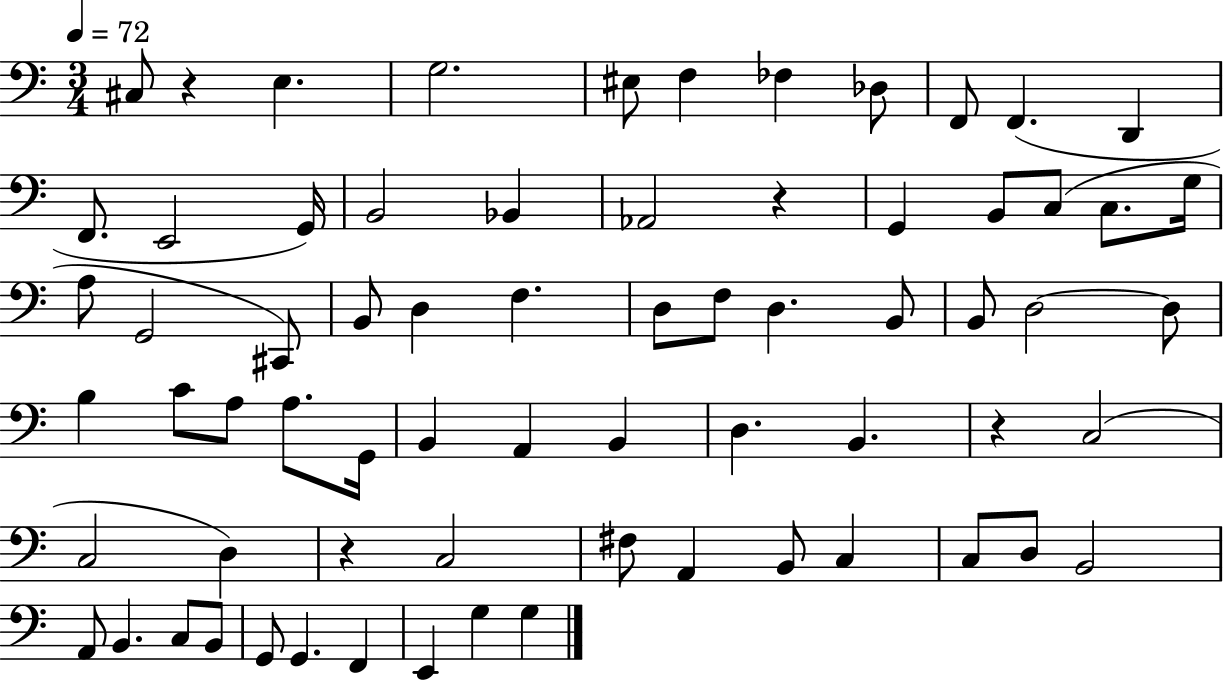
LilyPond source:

{
  \clef bass
  \numericTimeSignature
  \time 3/4
  \key c \major
  \tempo 4 = 72
  cis8 r4 e4. | g2. | eis8 f4 fes4 des8 | f,8 f,4.( d,4 | \break f,8. e,2 g,16) | b,2 bes,4 | aes,2 r4 | g,4 b,8 c8( c8. g16 | \break a8 g,2 cis,8) | b,8 d4 f4. | d8 f8 d4. b,8 | b,8 d2~ d8 | \break b4 c'8 a8 a8. g,16 | b,4 a,4 b,4 | d4. b,4. | r4 c2( | \break c2 d4) | r4 c2 | fis8 a,4 b,8 c4 | c8 d8 b,2 | \break a,8 b,4. c8 b,8 | g,8 g,4. f,4 | e,4 g4 g4 | \bar "|."
}